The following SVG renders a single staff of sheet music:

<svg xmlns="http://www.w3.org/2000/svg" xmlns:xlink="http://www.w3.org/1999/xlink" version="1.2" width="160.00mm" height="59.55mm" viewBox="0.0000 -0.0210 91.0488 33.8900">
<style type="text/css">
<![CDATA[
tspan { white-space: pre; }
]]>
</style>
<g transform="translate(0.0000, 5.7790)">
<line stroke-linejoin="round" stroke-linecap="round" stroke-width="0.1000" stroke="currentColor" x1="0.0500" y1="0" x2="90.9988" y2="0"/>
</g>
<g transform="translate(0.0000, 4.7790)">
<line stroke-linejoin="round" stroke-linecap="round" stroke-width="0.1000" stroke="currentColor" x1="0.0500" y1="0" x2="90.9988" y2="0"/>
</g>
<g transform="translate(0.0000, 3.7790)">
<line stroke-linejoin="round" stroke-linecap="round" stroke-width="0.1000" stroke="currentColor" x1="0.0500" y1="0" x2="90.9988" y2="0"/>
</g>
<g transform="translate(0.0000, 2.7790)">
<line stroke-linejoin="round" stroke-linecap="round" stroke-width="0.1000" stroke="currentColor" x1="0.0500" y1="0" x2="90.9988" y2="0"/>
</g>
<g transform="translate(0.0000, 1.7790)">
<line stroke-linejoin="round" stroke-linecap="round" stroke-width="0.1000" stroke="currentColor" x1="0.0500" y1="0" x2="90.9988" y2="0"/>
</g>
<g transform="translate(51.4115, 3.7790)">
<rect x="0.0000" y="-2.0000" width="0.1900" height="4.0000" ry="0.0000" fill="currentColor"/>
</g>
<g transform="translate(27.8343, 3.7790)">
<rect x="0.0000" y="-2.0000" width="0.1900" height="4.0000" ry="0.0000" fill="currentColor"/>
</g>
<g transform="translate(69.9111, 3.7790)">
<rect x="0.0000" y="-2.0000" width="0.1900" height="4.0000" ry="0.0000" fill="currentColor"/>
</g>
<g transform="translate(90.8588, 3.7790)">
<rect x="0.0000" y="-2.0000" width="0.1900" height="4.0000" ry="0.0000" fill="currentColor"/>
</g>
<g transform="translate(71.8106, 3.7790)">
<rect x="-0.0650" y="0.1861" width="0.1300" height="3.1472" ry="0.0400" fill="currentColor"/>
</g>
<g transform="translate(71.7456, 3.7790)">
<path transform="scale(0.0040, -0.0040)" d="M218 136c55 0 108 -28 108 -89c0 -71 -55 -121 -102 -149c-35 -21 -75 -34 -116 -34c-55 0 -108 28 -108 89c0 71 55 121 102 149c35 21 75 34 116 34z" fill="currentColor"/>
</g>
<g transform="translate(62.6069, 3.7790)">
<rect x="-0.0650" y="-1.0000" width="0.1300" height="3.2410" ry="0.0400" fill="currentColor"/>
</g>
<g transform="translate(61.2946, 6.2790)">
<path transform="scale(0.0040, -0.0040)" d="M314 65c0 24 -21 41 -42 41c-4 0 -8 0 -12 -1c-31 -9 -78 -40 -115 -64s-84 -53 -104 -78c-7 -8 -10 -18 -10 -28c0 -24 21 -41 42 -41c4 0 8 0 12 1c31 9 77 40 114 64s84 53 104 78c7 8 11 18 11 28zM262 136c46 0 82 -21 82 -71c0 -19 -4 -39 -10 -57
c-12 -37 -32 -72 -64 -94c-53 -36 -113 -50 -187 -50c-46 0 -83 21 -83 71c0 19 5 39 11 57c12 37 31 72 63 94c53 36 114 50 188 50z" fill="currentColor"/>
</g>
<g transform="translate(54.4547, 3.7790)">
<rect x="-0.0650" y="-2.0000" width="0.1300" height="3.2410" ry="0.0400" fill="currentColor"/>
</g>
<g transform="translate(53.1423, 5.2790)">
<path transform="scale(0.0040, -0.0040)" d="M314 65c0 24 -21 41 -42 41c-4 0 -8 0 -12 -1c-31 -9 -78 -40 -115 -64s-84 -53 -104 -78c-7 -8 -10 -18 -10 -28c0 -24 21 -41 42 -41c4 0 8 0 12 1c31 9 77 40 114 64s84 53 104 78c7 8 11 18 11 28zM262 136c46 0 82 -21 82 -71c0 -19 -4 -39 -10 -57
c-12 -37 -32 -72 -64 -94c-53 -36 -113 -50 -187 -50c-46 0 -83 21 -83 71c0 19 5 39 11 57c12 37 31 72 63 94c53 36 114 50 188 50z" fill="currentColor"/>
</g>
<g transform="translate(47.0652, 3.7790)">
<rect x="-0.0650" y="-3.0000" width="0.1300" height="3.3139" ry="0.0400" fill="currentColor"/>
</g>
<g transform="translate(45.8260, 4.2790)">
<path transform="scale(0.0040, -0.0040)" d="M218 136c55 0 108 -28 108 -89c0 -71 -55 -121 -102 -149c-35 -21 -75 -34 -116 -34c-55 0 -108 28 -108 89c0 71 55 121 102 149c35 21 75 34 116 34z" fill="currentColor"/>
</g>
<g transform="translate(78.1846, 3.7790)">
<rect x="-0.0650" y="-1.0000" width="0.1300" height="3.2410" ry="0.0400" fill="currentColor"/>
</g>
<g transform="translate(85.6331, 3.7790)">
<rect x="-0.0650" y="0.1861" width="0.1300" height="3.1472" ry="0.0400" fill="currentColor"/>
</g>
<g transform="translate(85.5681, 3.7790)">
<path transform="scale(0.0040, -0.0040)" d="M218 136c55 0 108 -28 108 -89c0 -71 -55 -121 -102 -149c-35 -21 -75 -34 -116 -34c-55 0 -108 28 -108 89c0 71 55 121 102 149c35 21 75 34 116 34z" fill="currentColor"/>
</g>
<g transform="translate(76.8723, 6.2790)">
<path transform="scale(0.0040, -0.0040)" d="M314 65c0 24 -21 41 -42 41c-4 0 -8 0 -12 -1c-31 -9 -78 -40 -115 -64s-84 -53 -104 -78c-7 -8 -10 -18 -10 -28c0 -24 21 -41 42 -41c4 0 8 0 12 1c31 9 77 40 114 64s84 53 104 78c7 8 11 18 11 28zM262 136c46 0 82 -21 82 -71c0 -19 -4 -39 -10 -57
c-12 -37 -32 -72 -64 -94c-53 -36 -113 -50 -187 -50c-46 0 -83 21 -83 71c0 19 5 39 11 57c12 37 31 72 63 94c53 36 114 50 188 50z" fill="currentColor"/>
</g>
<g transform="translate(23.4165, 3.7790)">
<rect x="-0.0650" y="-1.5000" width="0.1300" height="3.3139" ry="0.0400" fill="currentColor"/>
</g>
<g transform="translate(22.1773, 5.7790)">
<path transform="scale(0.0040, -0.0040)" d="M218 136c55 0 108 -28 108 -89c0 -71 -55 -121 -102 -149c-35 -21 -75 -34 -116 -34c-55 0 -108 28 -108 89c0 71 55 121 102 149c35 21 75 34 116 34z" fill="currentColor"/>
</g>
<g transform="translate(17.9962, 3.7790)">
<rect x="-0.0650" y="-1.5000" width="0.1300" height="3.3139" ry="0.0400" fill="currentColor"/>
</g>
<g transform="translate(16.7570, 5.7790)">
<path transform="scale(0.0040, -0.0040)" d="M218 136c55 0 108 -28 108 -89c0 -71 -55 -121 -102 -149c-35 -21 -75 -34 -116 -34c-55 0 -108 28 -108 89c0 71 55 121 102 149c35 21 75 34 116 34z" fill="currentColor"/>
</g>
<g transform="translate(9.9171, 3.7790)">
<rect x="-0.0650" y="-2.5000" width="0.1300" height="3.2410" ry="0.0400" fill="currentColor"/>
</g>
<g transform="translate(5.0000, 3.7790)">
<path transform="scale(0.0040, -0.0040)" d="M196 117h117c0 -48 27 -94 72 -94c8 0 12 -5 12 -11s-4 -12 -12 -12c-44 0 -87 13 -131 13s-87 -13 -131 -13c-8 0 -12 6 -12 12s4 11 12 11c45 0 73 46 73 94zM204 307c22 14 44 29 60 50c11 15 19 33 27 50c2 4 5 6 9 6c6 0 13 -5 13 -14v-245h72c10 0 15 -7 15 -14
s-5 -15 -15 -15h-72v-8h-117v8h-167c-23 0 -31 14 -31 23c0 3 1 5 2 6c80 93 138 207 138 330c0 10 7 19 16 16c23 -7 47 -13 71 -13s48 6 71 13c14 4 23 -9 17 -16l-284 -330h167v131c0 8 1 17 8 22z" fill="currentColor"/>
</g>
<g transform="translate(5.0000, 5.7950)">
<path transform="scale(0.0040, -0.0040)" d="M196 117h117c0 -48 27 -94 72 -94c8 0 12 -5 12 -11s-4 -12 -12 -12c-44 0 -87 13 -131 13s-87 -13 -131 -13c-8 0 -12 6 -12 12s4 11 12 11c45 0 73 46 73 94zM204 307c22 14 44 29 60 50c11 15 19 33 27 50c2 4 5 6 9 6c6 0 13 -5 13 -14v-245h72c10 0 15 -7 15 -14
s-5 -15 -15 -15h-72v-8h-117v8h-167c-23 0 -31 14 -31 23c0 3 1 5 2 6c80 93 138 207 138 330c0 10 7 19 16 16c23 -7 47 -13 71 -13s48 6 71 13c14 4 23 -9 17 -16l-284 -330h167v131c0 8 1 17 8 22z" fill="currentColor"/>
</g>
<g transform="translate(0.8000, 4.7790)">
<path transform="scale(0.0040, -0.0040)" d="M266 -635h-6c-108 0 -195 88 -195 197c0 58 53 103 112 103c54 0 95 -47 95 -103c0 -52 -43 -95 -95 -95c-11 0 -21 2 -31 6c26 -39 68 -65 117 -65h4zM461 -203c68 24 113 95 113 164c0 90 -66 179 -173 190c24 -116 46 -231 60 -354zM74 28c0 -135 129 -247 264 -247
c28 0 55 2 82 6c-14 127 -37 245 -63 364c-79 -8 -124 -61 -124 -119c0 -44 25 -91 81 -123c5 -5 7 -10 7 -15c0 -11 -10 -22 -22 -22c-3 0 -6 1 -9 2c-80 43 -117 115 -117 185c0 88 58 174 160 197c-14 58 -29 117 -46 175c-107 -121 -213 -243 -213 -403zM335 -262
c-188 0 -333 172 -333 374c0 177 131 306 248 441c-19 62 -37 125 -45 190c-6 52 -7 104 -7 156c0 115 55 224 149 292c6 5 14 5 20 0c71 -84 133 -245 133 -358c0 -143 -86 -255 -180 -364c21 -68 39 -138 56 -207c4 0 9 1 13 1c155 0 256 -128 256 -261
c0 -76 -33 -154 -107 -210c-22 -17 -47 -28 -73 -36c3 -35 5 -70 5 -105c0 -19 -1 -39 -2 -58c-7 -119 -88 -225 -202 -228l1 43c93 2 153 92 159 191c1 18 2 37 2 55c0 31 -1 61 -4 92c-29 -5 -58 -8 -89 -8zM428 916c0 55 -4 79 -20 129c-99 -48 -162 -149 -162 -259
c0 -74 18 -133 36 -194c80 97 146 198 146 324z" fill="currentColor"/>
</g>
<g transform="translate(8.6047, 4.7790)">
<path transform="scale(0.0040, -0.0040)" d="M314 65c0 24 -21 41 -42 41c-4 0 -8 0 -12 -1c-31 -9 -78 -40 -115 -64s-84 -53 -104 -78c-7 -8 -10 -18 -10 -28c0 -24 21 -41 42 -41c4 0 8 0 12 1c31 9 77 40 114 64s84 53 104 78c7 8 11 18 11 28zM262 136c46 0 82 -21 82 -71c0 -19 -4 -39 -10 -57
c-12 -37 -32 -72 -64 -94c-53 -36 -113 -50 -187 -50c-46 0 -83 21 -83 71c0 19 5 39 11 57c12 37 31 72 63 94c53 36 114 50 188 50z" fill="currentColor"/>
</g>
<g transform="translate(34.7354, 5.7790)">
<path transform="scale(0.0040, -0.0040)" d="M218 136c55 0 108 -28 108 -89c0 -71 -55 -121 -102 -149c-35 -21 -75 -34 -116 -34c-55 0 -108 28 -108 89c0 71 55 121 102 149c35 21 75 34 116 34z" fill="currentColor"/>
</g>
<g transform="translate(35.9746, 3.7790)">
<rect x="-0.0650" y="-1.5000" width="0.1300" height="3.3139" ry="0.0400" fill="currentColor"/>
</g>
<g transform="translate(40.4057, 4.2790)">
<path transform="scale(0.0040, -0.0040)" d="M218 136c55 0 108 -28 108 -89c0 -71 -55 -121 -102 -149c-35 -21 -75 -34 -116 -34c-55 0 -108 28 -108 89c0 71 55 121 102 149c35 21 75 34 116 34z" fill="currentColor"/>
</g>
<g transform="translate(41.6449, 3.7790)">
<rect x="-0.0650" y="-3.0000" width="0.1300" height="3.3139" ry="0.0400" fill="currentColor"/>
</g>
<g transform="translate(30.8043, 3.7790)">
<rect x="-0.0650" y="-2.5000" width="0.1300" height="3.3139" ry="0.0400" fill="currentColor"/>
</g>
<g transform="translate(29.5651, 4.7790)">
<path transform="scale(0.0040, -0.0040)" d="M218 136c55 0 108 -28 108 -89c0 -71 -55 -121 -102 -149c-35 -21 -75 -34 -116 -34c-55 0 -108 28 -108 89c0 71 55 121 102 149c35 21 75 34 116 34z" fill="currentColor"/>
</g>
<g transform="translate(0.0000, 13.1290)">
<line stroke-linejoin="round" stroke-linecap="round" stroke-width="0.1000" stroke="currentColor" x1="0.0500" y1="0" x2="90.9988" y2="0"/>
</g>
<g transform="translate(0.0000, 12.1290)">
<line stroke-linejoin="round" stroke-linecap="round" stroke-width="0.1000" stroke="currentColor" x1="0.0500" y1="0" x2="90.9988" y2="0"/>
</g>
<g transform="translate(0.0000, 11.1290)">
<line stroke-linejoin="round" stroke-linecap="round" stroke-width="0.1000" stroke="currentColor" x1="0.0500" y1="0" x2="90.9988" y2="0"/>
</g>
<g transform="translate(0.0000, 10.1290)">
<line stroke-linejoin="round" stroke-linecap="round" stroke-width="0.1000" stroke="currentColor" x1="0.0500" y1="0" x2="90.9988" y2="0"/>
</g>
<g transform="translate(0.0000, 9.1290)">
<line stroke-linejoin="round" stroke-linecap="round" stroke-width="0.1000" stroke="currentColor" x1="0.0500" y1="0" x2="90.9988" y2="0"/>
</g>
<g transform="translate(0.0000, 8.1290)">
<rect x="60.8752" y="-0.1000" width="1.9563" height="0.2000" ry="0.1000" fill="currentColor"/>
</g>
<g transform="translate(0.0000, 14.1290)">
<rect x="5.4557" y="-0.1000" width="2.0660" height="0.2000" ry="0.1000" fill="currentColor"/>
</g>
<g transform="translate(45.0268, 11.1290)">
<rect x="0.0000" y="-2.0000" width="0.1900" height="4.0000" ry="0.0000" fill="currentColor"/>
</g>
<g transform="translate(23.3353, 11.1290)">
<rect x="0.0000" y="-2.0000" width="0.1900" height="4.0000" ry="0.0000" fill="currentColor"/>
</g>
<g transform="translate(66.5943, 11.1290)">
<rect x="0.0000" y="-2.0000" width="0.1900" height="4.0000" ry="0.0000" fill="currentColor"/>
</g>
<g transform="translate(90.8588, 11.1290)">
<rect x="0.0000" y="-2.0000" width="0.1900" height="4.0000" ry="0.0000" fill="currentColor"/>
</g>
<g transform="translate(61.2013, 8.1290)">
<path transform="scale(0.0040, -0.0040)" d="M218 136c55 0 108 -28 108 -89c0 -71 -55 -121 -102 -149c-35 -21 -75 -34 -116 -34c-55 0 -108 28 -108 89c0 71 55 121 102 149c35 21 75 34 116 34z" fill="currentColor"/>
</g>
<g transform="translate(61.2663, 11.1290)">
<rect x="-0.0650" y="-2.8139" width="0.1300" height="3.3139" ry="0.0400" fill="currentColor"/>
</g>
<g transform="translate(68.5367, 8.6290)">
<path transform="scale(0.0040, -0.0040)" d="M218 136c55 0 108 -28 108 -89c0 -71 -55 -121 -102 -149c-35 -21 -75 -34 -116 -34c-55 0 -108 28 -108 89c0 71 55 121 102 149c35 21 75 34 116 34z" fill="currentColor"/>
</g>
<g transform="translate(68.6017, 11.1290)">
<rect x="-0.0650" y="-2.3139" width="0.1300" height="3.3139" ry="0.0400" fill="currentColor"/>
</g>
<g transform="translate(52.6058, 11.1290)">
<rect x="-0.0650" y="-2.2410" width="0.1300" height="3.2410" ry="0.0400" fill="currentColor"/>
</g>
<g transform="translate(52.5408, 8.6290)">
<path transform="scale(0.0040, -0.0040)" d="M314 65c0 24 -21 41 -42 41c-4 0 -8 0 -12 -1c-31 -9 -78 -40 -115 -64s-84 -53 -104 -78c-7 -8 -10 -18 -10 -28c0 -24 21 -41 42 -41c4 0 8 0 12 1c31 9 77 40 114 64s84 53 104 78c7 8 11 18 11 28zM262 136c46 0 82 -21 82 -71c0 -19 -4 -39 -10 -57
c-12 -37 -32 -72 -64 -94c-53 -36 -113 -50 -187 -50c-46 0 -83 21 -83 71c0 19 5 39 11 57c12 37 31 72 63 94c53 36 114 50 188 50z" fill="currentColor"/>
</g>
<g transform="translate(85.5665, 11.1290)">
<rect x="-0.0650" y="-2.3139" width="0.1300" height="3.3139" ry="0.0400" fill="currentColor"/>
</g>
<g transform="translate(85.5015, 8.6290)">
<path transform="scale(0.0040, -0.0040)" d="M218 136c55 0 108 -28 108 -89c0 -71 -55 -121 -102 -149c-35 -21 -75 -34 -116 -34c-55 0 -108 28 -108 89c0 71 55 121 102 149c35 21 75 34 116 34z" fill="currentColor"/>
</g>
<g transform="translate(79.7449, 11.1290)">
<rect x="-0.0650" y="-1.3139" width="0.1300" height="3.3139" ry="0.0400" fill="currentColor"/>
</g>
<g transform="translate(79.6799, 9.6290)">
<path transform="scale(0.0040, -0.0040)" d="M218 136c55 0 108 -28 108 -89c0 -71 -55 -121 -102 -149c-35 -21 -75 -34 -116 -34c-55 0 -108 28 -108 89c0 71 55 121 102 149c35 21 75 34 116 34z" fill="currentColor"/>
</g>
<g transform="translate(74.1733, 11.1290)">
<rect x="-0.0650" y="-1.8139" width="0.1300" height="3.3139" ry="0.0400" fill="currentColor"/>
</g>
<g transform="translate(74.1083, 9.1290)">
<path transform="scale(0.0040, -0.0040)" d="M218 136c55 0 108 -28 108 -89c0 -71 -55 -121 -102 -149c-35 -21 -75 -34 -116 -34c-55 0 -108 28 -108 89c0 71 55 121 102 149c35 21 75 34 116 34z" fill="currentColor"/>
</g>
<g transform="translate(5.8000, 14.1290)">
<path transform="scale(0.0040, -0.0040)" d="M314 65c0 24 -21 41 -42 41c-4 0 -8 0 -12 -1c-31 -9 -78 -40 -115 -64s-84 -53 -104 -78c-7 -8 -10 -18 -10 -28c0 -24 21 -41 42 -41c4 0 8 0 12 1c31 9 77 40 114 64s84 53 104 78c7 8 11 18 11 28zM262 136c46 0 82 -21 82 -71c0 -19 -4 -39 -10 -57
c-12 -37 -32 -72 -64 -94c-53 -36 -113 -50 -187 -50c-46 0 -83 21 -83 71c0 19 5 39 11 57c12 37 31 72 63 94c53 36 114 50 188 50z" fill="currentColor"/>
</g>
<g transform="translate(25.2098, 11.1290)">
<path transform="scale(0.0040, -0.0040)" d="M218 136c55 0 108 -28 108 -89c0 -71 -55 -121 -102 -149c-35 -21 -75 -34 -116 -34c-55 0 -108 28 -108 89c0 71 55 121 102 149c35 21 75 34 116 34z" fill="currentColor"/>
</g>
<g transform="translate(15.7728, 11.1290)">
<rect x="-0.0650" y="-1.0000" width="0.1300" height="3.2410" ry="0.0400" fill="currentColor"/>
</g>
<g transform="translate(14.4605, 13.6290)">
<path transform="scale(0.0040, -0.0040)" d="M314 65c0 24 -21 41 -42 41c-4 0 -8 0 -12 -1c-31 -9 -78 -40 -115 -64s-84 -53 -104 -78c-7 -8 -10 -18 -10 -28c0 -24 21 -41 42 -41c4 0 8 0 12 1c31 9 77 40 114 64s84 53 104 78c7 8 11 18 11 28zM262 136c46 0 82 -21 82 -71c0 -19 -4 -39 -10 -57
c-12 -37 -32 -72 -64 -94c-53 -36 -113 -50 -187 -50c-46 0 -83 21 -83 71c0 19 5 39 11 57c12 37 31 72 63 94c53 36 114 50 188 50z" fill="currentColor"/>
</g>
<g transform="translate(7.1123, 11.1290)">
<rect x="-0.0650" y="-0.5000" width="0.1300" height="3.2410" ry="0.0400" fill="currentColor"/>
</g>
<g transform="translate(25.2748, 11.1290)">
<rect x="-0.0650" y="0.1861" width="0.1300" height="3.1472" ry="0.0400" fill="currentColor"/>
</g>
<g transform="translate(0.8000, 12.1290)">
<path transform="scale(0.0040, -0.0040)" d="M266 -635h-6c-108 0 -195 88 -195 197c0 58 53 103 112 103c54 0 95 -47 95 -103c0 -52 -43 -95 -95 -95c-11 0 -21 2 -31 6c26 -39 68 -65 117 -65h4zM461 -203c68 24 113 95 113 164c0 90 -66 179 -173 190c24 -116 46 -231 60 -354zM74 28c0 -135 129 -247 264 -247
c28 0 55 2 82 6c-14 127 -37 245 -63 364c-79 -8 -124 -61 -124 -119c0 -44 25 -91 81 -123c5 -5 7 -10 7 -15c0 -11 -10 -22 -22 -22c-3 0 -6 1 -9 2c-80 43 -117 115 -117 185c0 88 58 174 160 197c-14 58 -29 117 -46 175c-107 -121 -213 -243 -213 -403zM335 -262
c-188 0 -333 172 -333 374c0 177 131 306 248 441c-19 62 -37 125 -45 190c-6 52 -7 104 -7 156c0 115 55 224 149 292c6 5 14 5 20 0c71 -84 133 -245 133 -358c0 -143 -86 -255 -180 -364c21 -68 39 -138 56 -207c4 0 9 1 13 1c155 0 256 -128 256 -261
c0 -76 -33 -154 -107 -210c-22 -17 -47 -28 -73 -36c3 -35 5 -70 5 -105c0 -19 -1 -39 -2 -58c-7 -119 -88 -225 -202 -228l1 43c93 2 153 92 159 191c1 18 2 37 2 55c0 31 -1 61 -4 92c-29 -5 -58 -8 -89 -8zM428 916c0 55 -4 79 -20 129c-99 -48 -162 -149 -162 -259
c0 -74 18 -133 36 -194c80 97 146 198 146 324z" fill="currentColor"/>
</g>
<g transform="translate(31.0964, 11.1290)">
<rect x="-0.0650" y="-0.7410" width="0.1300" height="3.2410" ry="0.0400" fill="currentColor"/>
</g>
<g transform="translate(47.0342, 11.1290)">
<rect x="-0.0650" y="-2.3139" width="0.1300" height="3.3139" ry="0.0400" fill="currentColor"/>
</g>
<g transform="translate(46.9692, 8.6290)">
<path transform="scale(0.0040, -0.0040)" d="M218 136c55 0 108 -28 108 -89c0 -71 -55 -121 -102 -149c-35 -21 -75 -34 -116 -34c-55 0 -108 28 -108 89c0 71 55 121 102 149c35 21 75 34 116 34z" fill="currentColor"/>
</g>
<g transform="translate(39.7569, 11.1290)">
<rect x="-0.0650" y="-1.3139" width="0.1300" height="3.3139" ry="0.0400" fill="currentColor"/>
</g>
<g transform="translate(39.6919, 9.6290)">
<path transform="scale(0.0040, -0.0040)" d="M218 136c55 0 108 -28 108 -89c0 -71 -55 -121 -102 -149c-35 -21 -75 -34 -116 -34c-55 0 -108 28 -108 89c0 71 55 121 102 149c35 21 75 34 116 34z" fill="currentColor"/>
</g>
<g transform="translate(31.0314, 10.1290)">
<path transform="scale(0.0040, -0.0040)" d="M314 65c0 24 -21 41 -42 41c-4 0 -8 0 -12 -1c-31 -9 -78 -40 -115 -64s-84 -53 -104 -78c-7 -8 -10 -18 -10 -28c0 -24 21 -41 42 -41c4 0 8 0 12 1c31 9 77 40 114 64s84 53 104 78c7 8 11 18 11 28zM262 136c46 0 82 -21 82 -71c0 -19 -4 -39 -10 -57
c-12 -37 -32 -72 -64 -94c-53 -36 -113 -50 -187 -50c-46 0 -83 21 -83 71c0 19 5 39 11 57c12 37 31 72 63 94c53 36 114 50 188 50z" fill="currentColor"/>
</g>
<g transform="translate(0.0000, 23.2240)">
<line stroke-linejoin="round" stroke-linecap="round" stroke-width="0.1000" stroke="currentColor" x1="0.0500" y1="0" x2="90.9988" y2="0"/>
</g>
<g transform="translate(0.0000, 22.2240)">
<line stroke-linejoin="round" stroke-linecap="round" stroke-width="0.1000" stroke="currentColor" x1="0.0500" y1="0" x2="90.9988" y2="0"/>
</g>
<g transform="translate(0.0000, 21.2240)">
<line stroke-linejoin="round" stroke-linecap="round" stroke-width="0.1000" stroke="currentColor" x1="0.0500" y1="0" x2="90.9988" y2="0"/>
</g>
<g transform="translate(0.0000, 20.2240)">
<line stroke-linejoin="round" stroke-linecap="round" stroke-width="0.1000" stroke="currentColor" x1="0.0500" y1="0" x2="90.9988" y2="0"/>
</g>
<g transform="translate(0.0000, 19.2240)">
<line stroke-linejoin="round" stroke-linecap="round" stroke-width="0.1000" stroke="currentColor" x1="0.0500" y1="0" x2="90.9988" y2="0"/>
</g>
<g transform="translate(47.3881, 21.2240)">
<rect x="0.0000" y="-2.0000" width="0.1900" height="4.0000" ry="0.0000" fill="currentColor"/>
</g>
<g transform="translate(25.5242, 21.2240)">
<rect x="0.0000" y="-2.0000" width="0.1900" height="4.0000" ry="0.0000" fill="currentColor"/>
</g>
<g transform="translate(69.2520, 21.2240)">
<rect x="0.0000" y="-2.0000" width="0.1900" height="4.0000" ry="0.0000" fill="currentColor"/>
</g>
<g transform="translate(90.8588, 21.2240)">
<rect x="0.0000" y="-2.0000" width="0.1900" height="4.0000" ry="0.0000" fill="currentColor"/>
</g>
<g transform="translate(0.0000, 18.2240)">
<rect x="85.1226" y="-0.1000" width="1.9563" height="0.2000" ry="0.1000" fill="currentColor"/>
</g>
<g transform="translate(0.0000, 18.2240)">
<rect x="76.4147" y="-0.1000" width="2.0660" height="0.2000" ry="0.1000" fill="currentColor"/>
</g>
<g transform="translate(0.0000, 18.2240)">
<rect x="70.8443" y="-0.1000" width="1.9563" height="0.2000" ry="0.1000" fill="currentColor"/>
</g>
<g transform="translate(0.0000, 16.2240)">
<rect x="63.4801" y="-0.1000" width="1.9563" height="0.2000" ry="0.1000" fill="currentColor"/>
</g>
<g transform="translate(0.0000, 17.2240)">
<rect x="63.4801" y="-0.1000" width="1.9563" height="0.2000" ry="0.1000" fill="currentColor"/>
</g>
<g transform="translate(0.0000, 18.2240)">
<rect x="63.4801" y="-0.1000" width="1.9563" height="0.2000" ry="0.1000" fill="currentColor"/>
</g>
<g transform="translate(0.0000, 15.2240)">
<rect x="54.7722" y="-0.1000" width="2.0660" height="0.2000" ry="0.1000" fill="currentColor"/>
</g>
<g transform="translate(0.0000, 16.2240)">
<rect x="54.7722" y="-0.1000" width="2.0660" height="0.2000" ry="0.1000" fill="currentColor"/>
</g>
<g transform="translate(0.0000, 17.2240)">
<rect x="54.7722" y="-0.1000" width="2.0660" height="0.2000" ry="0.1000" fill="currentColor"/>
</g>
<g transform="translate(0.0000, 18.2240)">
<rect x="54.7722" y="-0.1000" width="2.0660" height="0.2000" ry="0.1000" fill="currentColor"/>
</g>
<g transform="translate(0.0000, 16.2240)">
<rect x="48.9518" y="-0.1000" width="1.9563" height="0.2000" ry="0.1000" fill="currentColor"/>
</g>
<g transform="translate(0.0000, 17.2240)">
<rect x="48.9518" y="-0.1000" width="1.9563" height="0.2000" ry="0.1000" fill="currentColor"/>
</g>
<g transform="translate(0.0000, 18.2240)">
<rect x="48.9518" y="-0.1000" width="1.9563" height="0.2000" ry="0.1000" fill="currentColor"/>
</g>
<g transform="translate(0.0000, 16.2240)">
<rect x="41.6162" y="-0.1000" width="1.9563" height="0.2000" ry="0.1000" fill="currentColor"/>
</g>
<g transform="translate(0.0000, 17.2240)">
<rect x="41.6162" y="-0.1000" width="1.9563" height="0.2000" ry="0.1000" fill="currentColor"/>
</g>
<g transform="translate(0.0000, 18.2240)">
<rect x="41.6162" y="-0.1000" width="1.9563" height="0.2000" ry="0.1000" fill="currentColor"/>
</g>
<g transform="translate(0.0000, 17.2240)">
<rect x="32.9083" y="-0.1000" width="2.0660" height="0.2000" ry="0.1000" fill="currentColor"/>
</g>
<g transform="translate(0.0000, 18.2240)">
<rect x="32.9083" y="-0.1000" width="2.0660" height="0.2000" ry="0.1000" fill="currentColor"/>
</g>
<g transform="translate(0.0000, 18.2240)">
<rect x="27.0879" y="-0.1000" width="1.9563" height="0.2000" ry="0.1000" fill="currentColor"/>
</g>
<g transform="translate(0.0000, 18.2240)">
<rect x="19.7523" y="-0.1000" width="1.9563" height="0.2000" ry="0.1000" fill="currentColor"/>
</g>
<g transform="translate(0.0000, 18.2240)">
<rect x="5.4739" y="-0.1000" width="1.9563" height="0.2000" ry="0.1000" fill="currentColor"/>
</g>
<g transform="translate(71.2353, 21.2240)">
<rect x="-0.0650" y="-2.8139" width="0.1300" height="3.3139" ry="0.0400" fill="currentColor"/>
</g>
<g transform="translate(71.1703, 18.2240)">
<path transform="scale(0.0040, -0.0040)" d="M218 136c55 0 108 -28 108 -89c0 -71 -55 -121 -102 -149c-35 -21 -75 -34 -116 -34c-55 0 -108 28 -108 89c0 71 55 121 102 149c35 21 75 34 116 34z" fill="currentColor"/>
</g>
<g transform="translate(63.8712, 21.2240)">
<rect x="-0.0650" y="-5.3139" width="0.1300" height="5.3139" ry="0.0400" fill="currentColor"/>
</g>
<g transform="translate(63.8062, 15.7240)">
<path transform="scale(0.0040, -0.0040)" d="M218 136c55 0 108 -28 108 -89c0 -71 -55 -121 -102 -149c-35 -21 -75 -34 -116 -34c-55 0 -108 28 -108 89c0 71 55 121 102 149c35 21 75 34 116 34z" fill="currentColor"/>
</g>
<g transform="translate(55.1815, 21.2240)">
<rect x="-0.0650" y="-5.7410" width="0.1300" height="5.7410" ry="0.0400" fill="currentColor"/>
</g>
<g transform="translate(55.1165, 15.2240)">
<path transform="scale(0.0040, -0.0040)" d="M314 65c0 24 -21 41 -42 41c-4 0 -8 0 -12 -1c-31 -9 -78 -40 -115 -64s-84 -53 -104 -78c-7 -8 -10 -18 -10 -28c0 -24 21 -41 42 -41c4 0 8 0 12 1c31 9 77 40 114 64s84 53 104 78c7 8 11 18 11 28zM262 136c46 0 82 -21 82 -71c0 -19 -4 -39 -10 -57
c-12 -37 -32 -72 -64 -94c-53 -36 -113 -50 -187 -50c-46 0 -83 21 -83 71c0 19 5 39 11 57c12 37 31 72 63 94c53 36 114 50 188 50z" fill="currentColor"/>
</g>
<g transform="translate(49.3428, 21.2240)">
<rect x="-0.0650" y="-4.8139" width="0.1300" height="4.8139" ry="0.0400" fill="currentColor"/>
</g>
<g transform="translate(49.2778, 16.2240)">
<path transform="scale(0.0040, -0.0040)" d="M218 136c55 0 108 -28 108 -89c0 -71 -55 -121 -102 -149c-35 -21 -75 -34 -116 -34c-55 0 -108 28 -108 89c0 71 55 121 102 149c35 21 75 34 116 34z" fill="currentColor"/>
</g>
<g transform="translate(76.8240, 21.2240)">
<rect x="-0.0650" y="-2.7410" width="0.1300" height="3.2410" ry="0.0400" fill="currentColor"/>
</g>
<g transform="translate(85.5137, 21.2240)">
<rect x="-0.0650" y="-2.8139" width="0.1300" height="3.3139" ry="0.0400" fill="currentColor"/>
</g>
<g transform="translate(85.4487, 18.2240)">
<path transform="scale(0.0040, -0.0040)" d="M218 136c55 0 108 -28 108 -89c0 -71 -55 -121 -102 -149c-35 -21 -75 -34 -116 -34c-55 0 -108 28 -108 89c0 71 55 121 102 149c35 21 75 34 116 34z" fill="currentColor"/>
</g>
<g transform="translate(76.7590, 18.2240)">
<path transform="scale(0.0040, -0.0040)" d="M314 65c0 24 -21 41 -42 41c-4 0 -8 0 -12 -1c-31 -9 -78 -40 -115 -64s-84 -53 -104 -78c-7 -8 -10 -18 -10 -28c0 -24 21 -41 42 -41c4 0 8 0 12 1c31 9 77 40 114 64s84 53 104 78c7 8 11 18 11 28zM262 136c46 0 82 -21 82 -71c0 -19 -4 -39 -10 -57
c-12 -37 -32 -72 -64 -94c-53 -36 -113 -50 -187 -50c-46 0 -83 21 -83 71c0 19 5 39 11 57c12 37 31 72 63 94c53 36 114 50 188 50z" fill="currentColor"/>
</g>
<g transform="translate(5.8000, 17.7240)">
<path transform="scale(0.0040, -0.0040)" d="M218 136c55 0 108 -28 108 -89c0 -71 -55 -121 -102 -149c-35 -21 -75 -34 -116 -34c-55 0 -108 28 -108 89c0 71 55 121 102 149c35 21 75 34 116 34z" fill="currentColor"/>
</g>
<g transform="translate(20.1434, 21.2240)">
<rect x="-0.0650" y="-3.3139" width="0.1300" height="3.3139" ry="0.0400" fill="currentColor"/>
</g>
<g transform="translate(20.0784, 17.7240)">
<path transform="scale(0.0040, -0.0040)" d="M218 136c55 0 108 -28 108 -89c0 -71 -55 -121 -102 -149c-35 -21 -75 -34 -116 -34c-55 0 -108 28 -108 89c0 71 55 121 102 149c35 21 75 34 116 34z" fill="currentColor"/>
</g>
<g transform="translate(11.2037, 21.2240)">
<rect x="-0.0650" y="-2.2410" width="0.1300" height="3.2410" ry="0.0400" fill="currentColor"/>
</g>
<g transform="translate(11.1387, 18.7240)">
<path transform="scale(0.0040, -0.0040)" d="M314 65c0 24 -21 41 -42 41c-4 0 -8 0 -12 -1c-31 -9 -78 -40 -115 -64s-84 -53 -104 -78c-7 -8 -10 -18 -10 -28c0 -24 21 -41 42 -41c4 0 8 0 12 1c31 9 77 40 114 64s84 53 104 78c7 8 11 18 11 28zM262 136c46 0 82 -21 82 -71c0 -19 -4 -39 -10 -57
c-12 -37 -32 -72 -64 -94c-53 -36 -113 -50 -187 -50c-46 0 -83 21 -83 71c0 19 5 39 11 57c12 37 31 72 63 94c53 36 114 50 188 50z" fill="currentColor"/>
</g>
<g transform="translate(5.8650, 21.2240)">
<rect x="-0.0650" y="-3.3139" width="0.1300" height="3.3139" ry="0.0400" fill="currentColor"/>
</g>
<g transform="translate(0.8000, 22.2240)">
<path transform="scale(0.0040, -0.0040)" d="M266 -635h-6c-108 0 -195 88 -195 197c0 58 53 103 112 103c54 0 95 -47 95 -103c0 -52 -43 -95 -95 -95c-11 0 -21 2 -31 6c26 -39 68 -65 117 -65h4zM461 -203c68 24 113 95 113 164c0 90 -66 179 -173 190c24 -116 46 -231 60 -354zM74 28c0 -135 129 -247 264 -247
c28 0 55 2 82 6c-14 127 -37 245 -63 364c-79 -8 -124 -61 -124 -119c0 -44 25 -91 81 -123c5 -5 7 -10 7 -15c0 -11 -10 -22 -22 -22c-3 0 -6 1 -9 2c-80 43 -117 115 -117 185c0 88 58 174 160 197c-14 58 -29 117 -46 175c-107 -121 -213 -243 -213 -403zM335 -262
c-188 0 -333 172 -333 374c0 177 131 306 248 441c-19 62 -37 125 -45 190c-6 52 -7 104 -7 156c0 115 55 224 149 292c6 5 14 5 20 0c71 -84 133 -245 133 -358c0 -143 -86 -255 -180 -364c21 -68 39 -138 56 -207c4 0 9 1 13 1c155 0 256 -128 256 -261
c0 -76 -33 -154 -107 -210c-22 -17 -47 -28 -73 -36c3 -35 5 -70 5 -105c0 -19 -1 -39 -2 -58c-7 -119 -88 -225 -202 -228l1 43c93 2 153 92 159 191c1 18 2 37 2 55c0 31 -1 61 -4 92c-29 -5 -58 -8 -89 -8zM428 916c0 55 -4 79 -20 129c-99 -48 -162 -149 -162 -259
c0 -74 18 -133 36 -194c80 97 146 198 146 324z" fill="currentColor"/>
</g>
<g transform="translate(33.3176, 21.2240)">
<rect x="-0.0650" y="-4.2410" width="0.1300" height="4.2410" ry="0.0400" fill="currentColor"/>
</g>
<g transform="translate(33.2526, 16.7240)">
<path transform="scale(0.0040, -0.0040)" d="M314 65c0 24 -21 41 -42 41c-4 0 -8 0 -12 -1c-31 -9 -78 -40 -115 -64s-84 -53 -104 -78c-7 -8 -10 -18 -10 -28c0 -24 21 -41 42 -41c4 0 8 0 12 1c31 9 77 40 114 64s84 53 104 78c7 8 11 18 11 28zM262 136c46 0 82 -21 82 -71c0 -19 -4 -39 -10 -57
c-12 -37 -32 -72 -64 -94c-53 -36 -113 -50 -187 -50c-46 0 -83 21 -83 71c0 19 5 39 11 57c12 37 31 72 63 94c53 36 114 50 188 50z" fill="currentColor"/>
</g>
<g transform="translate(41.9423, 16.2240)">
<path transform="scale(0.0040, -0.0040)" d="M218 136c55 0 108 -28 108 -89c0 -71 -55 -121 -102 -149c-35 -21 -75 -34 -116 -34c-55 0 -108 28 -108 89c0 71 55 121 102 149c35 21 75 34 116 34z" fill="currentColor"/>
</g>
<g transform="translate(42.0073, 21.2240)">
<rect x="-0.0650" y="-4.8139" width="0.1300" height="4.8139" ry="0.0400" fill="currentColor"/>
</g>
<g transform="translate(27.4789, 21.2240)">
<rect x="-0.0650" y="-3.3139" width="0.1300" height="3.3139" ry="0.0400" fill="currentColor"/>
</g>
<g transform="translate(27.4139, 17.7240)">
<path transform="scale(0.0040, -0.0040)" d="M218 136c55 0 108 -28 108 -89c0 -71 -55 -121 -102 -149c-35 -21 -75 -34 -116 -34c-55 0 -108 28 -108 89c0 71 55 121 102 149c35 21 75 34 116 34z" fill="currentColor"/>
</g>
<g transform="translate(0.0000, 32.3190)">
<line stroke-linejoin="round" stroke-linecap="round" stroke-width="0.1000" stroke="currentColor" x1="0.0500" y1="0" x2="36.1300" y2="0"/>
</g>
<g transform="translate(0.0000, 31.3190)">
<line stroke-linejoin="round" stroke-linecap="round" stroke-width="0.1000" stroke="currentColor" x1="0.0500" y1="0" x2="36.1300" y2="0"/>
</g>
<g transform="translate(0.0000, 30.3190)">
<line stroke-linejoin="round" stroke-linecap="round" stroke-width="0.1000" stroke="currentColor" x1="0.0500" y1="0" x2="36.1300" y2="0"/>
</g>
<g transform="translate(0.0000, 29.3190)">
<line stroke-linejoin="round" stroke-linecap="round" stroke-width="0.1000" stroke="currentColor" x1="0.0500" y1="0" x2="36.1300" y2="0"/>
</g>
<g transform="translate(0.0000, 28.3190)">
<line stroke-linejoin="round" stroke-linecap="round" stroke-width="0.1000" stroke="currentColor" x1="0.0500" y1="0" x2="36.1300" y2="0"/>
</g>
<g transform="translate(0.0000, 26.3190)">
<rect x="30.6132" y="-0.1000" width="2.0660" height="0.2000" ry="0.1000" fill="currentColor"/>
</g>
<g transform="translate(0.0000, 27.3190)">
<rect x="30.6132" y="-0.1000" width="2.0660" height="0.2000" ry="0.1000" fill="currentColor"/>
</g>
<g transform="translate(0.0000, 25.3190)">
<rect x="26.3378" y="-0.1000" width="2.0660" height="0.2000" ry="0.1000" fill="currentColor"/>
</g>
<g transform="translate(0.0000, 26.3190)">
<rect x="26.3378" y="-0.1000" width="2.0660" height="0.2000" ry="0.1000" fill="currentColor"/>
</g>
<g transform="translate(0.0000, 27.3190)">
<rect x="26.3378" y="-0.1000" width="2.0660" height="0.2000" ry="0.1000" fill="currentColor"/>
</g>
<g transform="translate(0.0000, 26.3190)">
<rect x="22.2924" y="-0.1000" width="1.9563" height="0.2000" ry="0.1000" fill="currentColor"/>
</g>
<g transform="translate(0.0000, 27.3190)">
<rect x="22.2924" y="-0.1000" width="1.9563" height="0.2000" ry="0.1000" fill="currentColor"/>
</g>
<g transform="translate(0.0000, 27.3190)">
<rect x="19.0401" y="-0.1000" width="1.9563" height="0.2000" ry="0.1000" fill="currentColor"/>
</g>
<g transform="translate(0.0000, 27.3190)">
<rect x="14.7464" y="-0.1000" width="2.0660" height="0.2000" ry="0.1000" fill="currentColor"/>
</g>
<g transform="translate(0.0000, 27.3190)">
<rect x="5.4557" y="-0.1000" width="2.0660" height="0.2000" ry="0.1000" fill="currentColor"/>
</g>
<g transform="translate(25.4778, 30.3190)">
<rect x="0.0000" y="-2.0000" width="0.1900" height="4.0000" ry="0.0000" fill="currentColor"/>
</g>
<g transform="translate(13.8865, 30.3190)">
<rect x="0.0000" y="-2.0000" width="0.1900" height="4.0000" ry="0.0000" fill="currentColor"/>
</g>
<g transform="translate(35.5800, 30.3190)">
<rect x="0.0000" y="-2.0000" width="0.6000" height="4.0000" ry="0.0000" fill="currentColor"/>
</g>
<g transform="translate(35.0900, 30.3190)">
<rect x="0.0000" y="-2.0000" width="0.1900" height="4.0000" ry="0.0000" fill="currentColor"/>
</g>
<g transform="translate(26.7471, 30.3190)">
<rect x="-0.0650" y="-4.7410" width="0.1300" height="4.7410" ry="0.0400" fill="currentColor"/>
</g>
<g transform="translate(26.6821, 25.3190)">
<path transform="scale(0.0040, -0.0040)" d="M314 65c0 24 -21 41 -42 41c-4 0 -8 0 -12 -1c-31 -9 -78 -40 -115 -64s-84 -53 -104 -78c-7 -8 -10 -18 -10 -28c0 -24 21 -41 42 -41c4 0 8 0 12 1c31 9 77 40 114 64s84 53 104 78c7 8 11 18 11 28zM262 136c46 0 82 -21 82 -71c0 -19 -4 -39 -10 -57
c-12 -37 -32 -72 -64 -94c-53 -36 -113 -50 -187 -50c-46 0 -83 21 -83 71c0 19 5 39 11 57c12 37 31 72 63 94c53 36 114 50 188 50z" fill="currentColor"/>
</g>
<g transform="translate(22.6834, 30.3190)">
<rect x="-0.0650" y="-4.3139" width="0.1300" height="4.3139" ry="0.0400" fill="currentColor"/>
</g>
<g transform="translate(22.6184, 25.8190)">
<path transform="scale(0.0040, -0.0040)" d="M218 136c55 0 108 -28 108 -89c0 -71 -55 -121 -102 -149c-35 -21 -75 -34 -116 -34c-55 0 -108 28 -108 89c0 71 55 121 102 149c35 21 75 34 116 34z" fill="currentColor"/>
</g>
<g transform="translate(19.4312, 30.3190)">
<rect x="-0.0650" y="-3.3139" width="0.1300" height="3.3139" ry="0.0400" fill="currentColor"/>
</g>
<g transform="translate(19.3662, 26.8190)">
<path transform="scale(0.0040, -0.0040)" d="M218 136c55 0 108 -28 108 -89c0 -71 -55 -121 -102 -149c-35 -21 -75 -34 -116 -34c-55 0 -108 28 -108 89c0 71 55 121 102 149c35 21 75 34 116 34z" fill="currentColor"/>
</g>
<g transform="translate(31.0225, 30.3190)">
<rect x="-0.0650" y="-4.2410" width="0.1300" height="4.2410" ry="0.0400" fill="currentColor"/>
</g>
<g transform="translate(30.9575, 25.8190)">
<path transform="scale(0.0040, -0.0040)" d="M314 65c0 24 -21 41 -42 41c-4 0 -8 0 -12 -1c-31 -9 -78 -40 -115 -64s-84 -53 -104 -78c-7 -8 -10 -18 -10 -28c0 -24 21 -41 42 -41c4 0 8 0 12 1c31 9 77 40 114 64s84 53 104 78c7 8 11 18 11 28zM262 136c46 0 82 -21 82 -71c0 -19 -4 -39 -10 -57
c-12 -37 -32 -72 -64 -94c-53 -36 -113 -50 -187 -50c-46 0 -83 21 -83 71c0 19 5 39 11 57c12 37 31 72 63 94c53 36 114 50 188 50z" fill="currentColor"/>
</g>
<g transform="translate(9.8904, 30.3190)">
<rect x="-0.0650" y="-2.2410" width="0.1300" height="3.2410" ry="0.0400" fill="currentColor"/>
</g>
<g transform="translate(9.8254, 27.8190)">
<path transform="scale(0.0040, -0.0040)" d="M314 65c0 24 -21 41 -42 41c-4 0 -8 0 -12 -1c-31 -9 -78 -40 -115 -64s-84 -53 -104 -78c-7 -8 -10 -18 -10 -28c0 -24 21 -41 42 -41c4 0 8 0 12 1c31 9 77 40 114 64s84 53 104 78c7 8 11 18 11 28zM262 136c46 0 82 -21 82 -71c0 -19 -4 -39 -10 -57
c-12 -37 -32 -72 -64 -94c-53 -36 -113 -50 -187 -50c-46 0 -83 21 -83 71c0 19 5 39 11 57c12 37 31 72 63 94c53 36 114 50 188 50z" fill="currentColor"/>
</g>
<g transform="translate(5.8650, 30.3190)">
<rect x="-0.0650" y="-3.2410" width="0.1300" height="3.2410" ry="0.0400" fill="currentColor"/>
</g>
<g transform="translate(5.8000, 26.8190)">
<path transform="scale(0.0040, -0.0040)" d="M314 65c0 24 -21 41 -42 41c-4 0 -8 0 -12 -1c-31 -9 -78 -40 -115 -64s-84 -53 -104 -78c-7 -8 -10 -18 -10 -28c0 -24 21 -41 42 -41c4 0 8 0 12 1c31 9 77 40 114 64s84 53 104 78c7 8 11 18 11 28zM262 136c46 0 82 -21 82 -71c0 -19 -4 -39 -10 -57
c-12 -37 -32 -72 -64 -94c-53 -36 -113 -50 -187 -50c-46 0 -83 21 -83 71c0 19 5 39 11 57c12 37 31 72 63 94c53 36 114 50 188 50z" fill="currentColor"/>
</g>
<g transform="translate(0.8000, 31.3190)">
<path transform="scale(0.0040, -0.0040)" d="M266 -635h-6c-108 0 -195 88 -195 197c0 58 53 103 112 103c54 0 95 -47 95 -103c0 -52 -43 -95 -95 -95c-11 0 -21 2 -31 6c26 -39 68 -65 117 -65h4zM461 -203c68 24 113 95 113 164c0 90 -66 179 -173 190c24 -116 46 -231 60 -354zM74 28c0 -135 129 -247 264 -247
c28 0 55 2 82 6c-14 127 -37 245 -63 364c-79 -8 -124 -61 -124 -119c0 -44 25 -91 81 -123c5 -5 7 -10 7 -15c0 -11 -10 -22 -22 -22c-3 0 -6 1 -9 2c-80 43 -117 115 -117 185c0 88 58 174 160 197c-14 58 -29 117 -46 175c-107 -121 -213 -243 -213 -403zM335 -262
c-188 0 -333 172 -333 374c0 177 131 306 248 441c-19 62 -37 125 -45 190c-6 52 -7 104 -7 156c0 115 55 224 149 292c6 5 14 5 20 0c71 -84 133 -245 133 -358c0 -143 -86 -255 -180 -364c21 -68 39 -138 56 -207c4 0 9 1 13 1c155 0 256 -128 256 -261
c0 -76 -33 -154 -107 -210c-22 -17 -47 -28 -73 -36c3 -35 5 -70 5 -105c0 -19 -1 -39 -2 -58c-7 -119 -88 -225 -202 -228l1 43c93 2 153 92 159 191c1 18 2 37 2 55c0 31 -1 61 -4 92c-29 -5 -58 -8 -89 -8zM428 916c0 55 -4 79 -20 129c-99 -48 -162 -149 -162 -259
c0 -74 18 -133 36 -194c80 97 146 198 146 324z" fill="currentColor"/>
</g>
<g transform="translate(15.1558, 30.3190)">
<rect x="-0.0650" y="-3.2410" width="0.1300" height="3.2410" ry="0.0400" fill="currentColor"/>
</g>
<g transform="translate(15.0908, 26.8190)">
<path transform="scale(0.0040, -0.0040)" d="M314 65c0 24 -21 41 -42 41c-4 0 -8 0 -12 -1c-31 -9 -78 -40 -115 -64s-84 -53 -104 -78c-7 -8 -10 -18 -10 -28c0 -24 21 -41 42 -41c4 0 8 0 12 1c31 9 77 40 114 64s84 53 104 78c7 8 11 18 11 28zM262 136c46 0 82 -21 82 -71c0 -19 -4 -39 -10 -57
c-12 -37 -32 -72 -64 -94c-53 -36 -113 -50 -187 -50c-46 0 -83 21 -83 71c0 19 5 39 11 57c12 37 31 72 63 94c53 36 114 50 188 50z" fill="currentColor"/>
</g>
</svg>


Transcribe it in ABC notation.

X:1
T:
M:4/4
L:1/8
K:C
G4 E2 E2 | G2 E2 A2 A2 | F4 D4 | B2 D4 B2 |
C4 D4 | B2 d4 e2 | g2 g4 a2 | g2 f2 e2 g2 |
b2 g4 b2 | b2 d'4 e'2 | e'2 g'4 f'2 | a2 a4 a2 |
b4 g4 | b4 b2 d'2 | e'4 d'4 |]